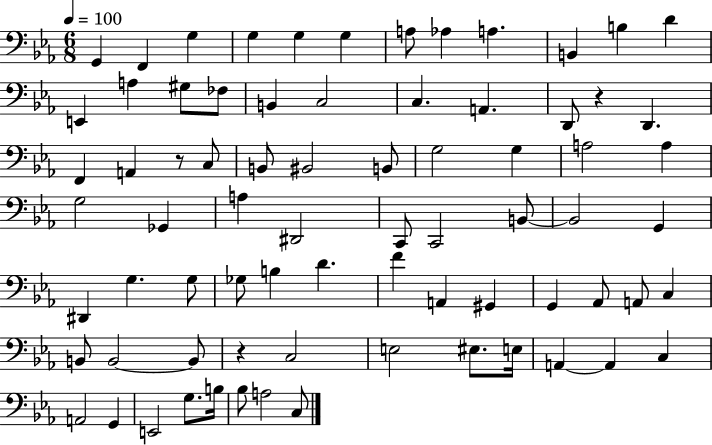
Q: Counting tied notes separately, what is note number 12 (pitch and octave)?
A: D4